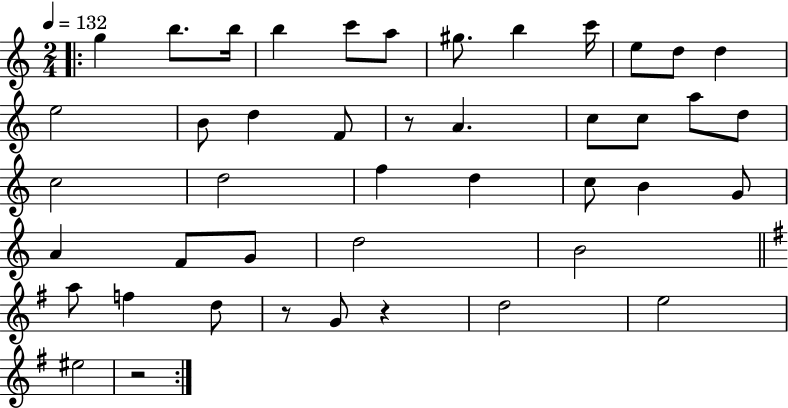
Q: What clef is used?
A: treble